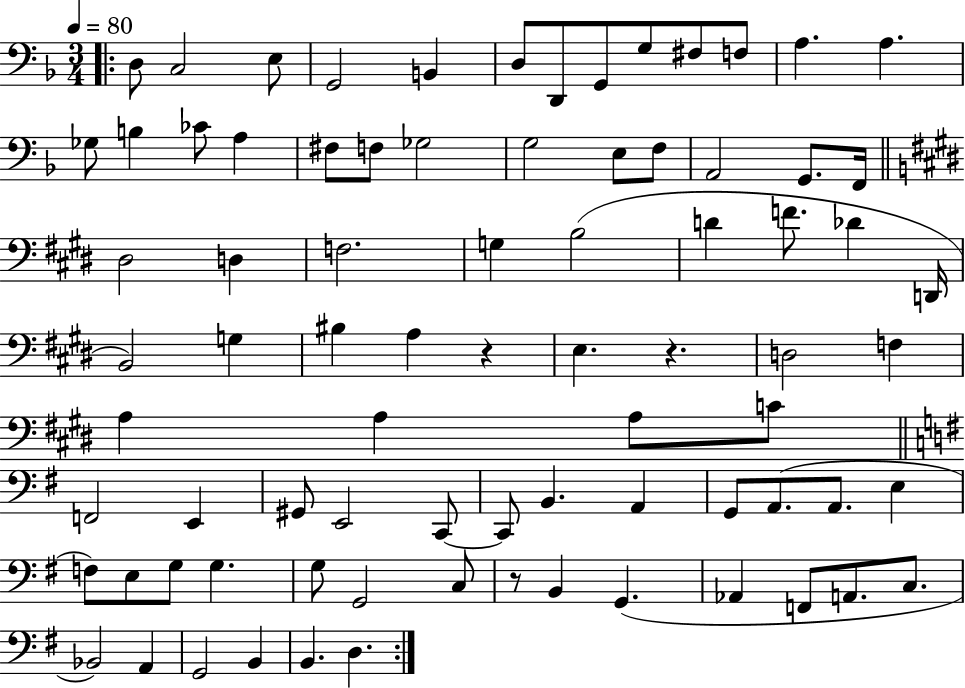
D3/e C3/h E3/e G2/h B2/q D3/e D2/e G2/e G3/e F#3/e F3/e A3/q. A3/q. Gb3/e B3/q Cb4/e A3/q F#3/e F3/e Gb3/h G3/h E3/e F3/e A2/h G2/e. F2/s D#3/h D3/q F3/h. G3/q B3/h D4/q F4/e. Db4/q D2/s B2/h G3/q B#3/q A3/q R/q E3/q. R/q. D3/h F3/q A3/q A3/q A3/e C4/e F2/h E2/q G#2/e E2/h C2/e C2/e B2/q. A2/q G2/e A2/e. A2/e. E3/q F3/e E3/e G3/e G3/q. G3/e G2/h C3/e R/e B2/q G2/q. Ab2/q F2/e A2/e. C3/e. Bb2/h A2/q G2/h B2/q B2/q. D3/q.